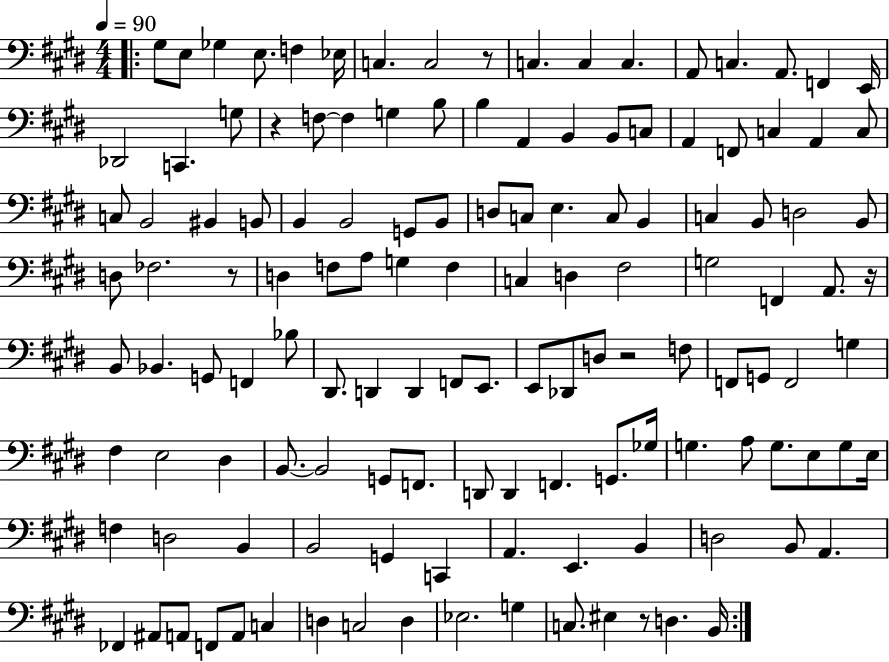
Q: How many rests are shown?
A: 6